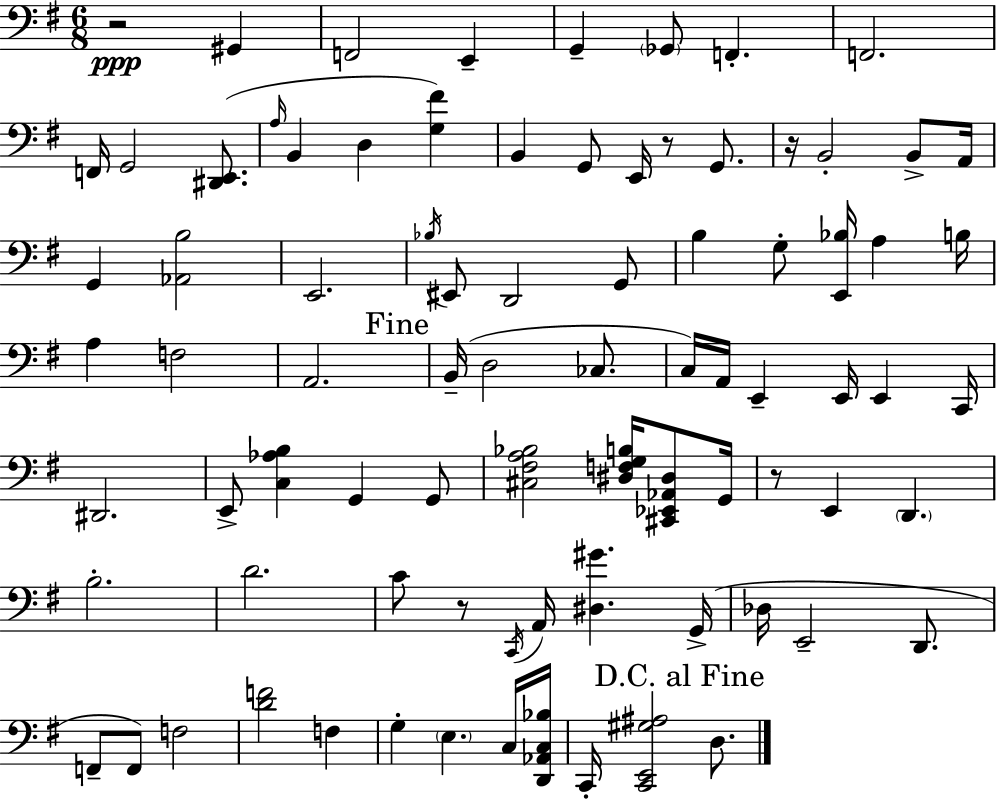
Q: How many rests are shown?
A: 5